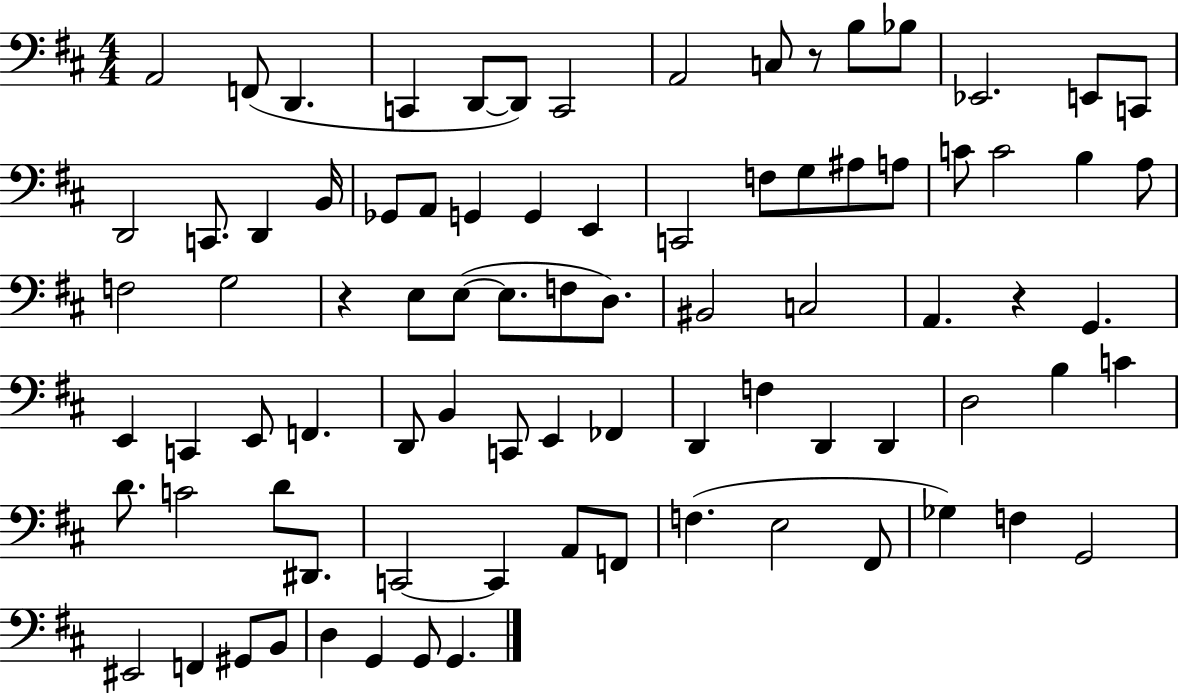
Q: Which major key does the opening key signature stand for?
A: D major